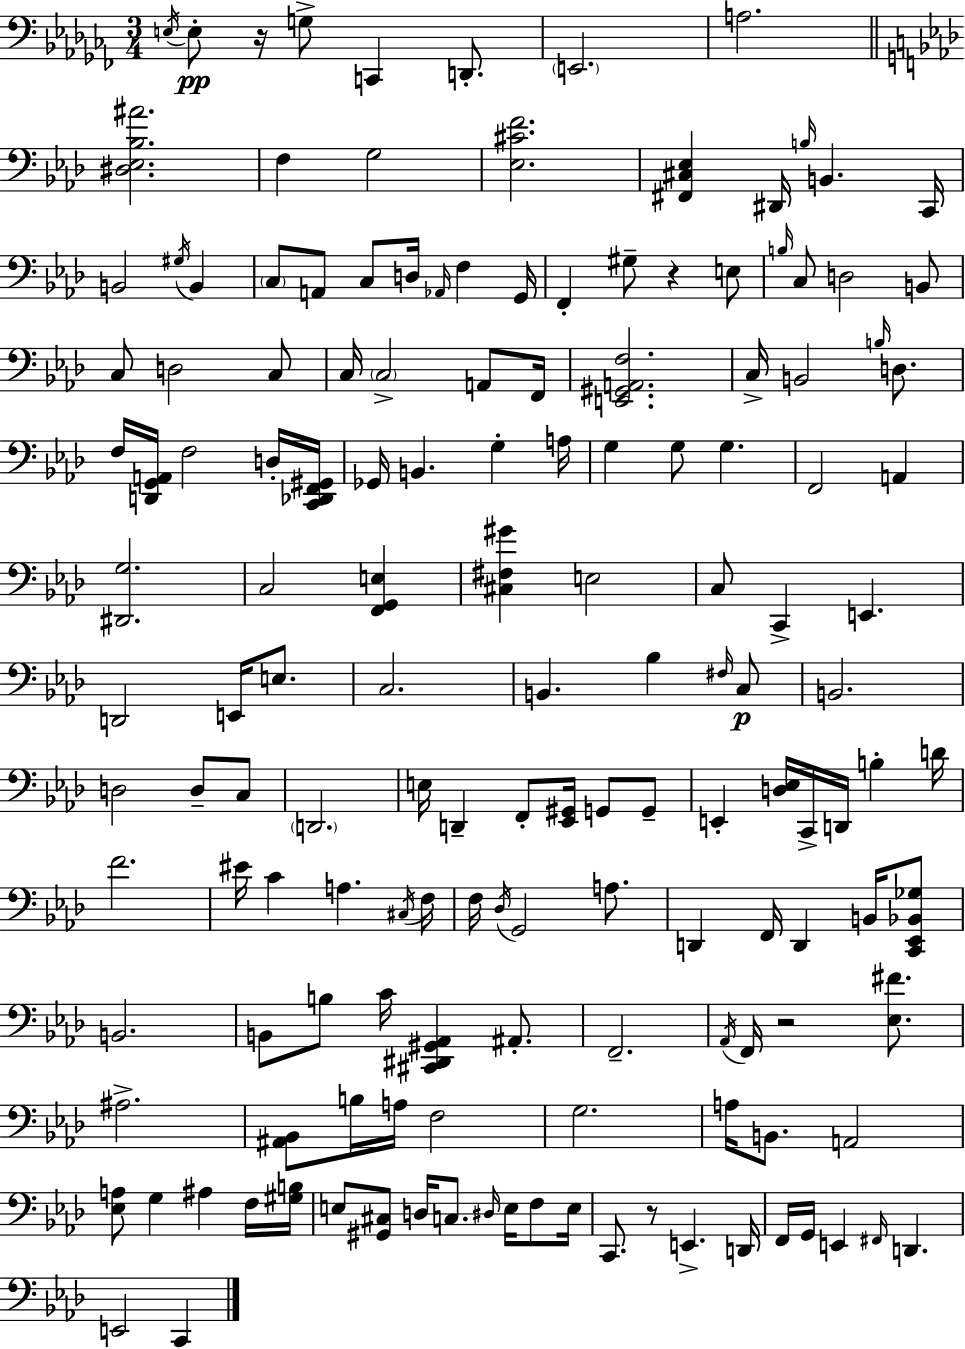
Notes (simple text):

{E3/s} E3/e R/s G3/e C2/q D2/e. E2/h. A3/h. [D#3,Eb3,Bb3,A#4]/h. F3/q G3/h [Eb3,C#4,F4]/h. [F#2,C#3,Eb3]/q D#2/s {B3/s} B2/q. C2/s B2/h {G#3/s} B2/q C3/e A2/e C3/e D3/s {Ab2/s} F3/q G2/s F2/q G#3/e R/q E3/e {B3/s} C3/e D3/h B2/e C3/e D3/h C3/e C3/s C3/h A2/e F2/s [E2,G#2,A2,F3]/h. C3/s B2/h {B3/s} D3/e. F3/s [D2,G2,A2]/s F3/h D3/s [C2,Db2,F2,G#2]/s Gb2/s B2/q. G3/q A3/s G3/q G3/e G3/q. F2/h A2/q [D#2,G3]/h. C3/h [F2,G2,E3]/q [C#3,F#3,G#4]/q E3/h C3/e C2/q E2/q. D2/h E2/s E3/e. C3/h. B2/q. Bb3/q {F#3/s} C3/e B2/h. D3/h D3/e C3/e D2/h. E3/s D2/q F2/e [Eb2,G#2]/s G2/e G2/e E2/q [D3,Eb3]/s C2/s D2/s B3/q D4/s F4/h. E#4/s C4/q A3/q. {C#3/s} F3/s F3/s {Db3/s} G2/h A3/e. D2/q F2/s D2/q B2/s [C2,Eb2,Bb2,Gb3]/e B2/h. B2/e B3/e C4/s [C#2,D#2,G#2,Ab2]/q A#2/e. F2/h. {Ab2/s} F2/s R/h [Eb3,F#4]/e. A#3/h. [A#2,Bb2]/e B3/s A3/s F3/h G3/h. A3/s B2/e. A2/h [Eb3,A3]/e G3/q A#3/q F3/s [G#3,B3]/s E3/e [G#2,C#3]/e D3/s C3/e. {D#3/s} E3/s F3/e E3/s C2/e. R/e E2/q. D2/s F2/s G2/s E2/q {F#2/s} D2/q. E2/h C2/q